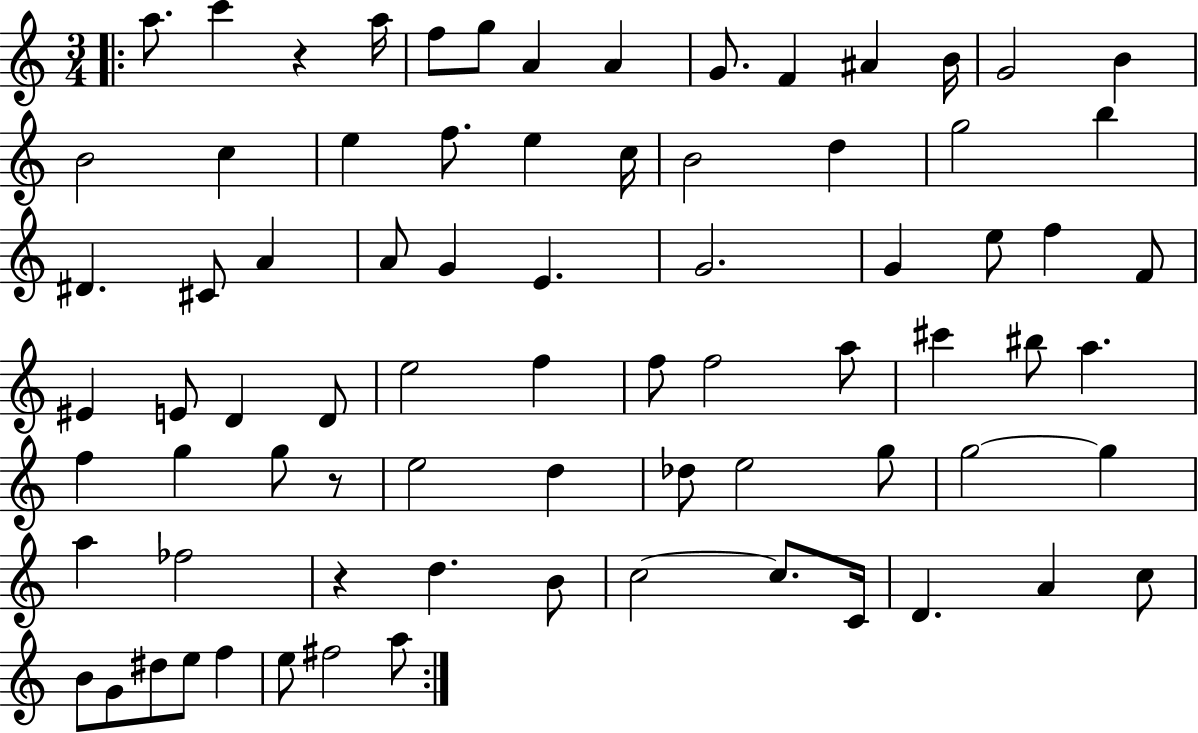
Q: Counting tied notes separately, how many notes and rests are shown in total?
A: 77